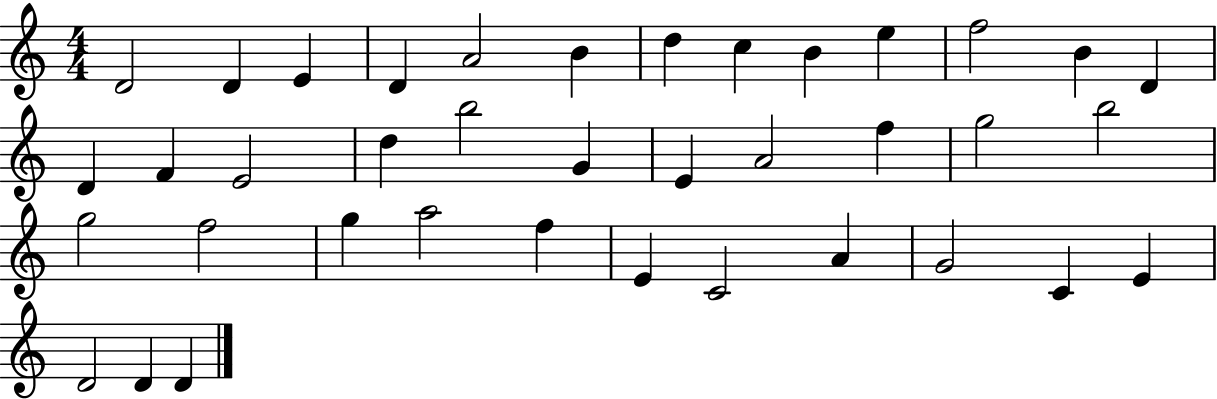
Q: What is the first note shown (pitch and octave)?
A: D4